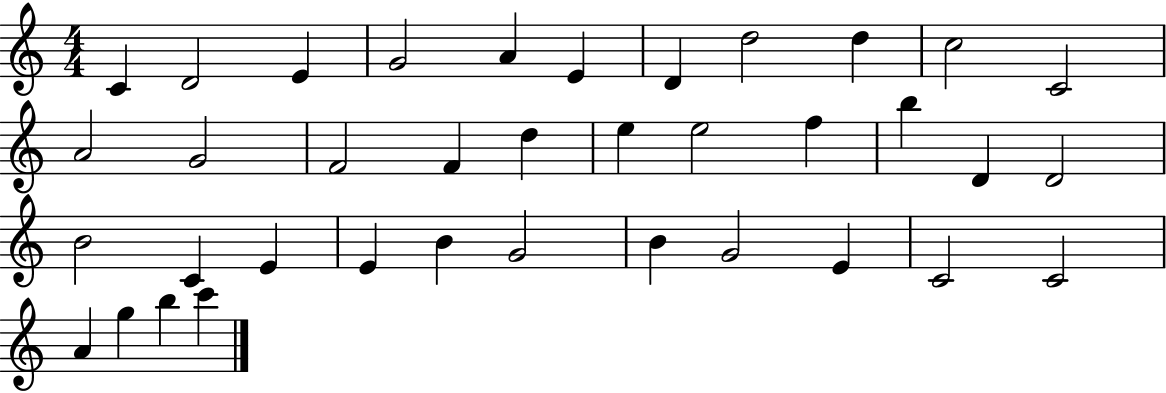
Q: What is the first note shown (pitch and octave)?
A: C4